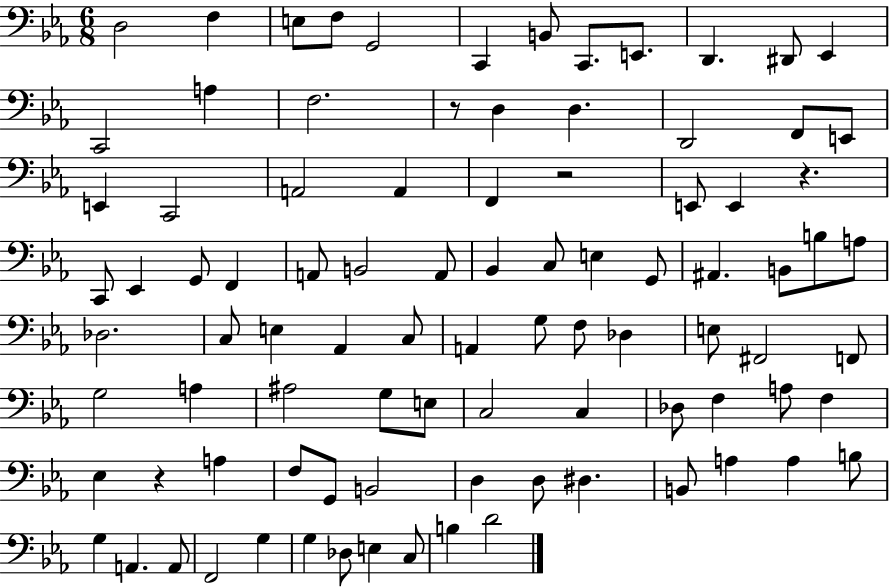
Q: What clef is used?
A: bass